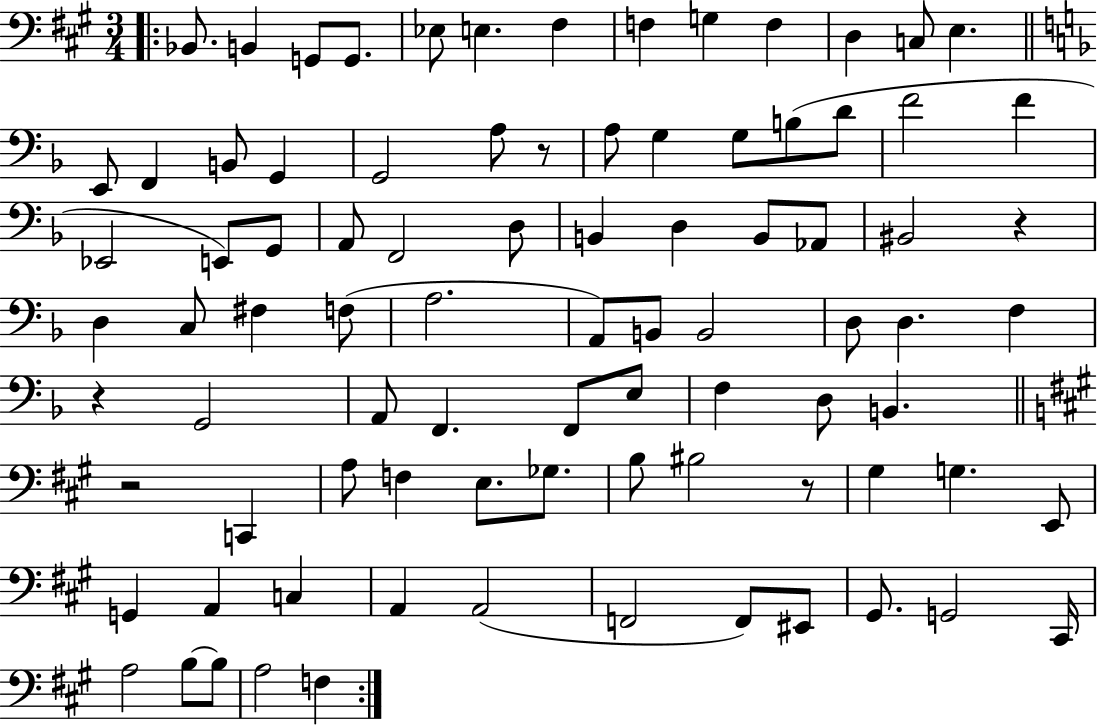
Bb2/e. B2/q G2/e G2/e. Eb3/e E3/q. F#3/q F3/q G3/q F3/q D3/q C3/e E3/q. E2/e F2/q B2/e G2/q G2/h A3/e R/e A3/e G3/q G3/e B3/e D4/e F4/h F4/q Eb2/h E2/e G2/e A2/e F2/h D3/e B2/q D3/q B2/e Ab2/e B#2/h R/q D3/q C3/e F#3/q F3/e A3/h. A2/e B2/e B2/h D3/e D3/q. F3/q R/q G2/h A2/e F2/q. F2/e E3/e F3/q D3/e B2/q. R/h C2/q A3/e F3/q E3/e. Gb3/e. B3/e B#3/h R/e G#3/q G3/q. E2/e G2/q A2/q C3/q A2/q A2/h F2/h F2/e E#2/e G#2/e. G2/h C#2/s A3/h B3/e B3/e A3/h F3/q